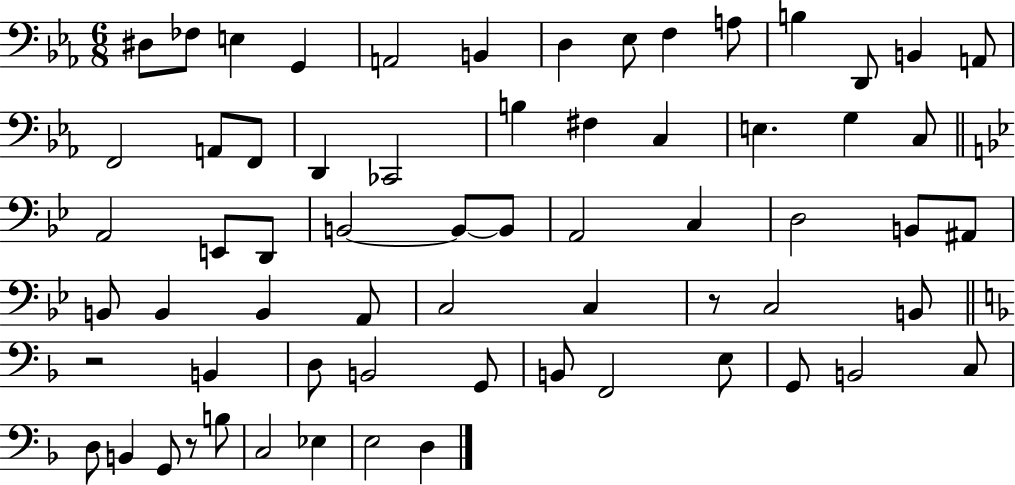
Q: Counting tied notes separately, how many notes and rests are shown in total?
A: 65